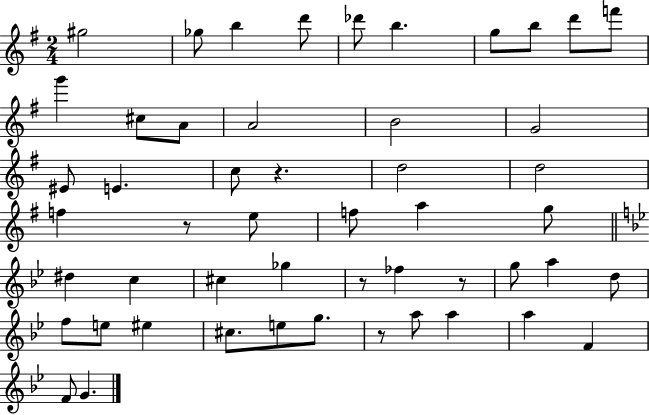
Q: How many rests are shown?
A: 5